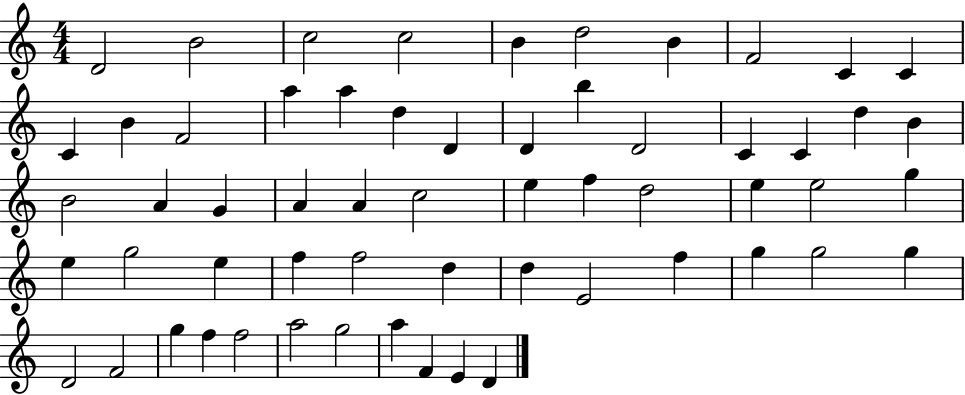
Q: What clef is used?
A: treble